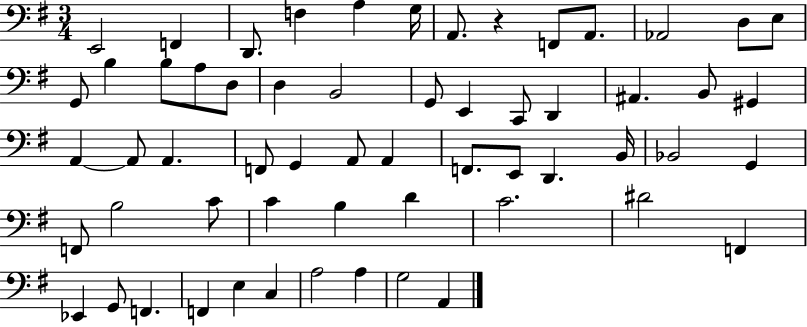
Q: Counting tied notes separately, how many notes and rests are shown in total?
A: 59